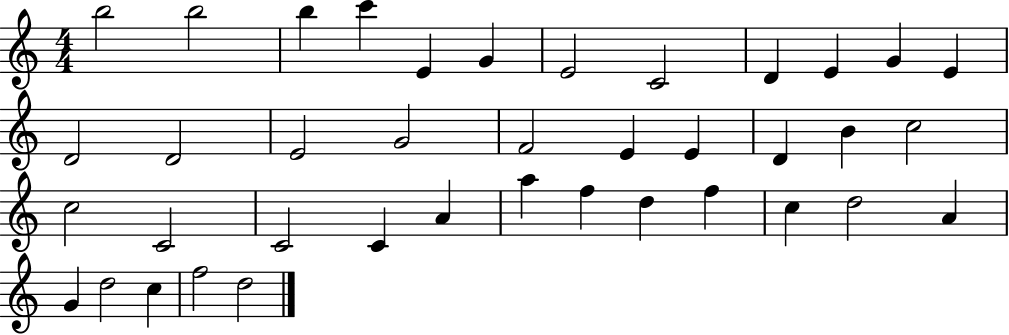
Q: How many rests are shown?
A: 0